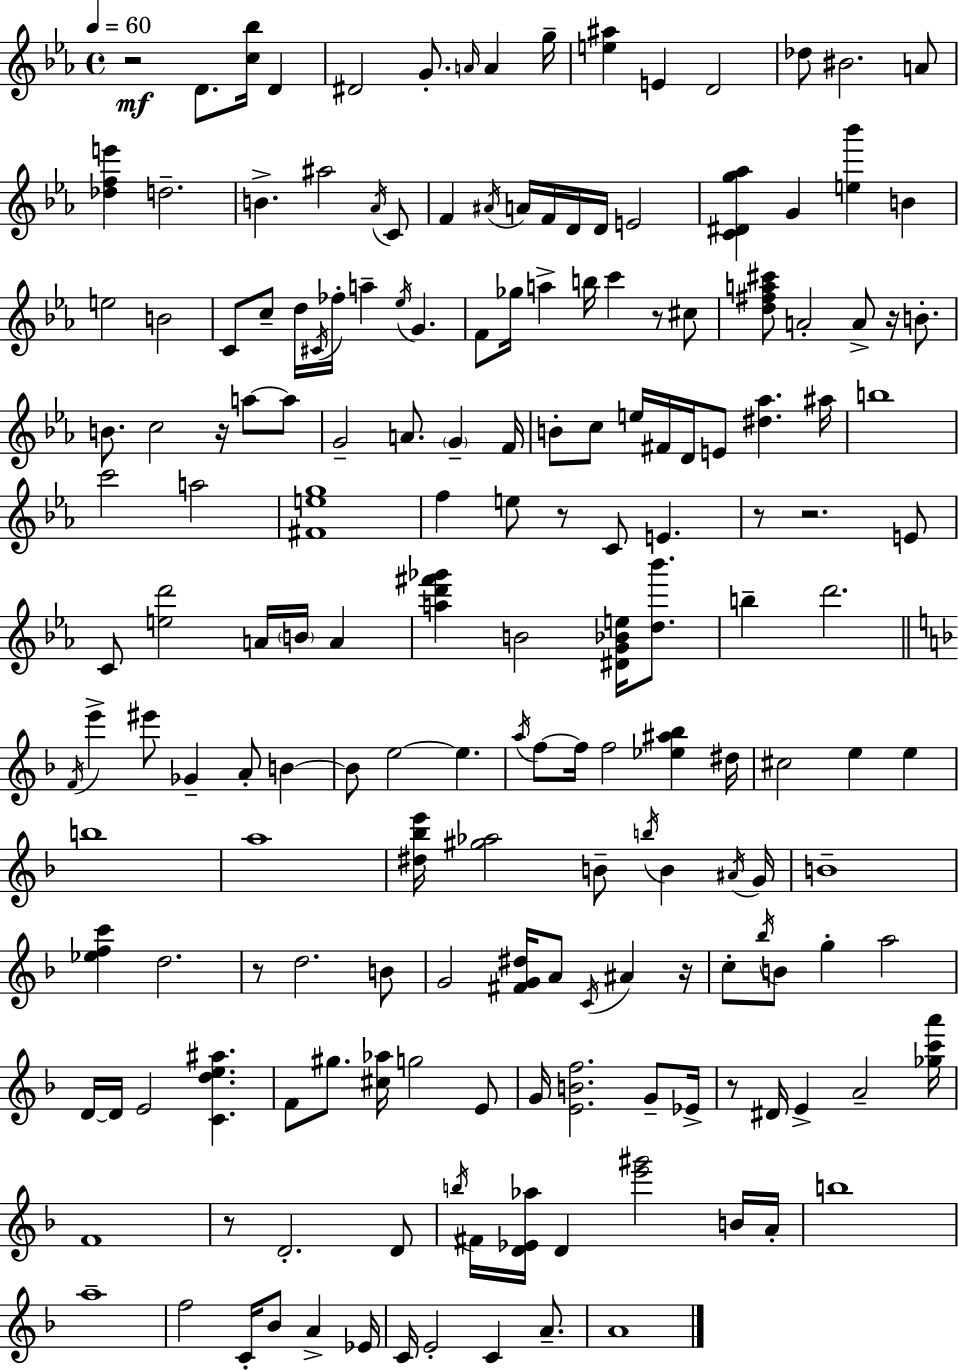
X:1
T:
M:C
L:1/8
Q:1/4=60
K:Eb
!mf!z4 D3/2 [cb]/2 D2 | ^D4 .G3/2 {=A/2} =A2 !tenuto!g/2 | [=e^a]2 =E2 D4 | _d ^B6 =A |
[_df=e']2 !tenuto!=d6 | !accent!=B3 ^a4 {/_A/2} C | F2 {/^A/2} =A/2 F/2 D/2 D/2 =E4 | [C^Dga]2 G2 [=eb']2 =B2 |
=e4 =B4 | C !tenuto!c d/2 {/^C/2} ._f/2 !tenuto!=a2 {/e/2} G3 | F _g/2 !accent!=a2 =b/2 c'2 z ^c | [d^f=a^c'] .=A4 !accent!=A z/2 .=B3/2 |
=B3/2 c4 z/2 =a- =a | !tenuto!G4 =A3/2 !tenuto!G2 F/2 | .=B c =e/2 ^F/2 D/2 =E [^da]3 ^a/2 | =b8 |
c'4 =a4 | [^F=eg]8 | f2 =e z C =E3 | z z6 =E |
C [=ed']4 =A/2 =B/2 =A2 | [=ad'^f'_g']2 =B4 [^D=G_B=e]/2 [=d_b']3/2 | !tenuto!=b2 d'6 ||
K:F
{/F/2} !accent!e'2 ^e' !tenuto!_G2 .A =B2- | =B e4- e3 | {/a/2} f- f/2 f4 [_e^ab]2 ^d/2 | ^c4 e2 e2 |
=b8 | a8 | [^dbe']/2 [^g_a]4 !tenuto!=B {/=b/2} =B2 {/^A/2} =G/2 | !tenuto!=B8 |
[_efc']2 d6 | z d6 =B | G4 [^FG^d]/2 A {/C/2} ^A2 z/2 | .c {/b/2} =B .g2 a4 |
D/2- D/2 E4 [Cde^a]3 | F ^g3/2 [^c_a]/2 =g4 E | G/2 [E=Bf]6 !tenuto!G !accent!_E/2 | z ^D/2 !accent!E2 !tenuto!A4 [_gc'a']/2 |
F8 | z .D6 D | {/=b/2} ^F/2 [D_E_a]/2 D2 [=e'^g']4 =B/2 .=A/2 | =b8 |
!tenuto!a8 | f4 .C/2 B !accent!A2 _E/2 | C/2 .E4 C2 !tenuto!A3/2 | A8 |]